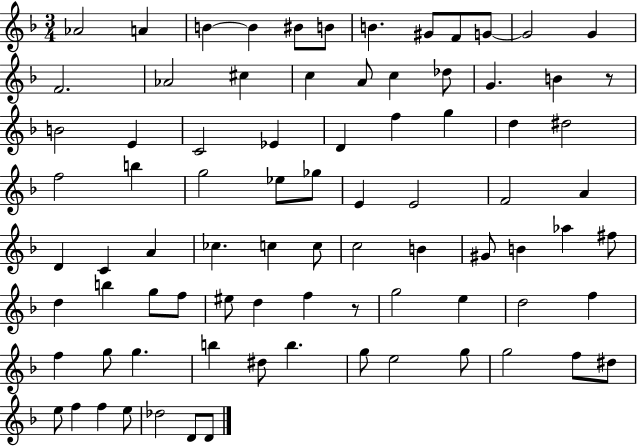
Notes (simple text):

Ab4/h A4/q B4/q B4/q B#4/e B4/e B4/q. G#4/e F4/e G4/e G4/h G4/q F4/h. Ab4/h C#5/q C5/q A4/e C5/q Db5/e G4/q. B4/q R/e B4/h E4/q C4/h Eb4/q D4/q F5/q G5/q D5/q D#5/h F5/h B5/q G5/h Eb5/e Gb5/e E4/q E4/h F4/h A4/q D4/q C4/q A4/q Cb5/q. C5/q C5/e C5/h B4/q G#4/e B4/q Ab5/q F#5/e D5/q B5/q G5/e F5/e E#5/e D5/q F5/q R/e G5/h E5/q D5/h F5/q F5/q G5/e G5/q. B5/q D#5/e B5/q. G5/e E5/h G5/e G5/h F5/e D#5/e E5/e F5/q F5/q E5/e Db5/h D4/e D4/e